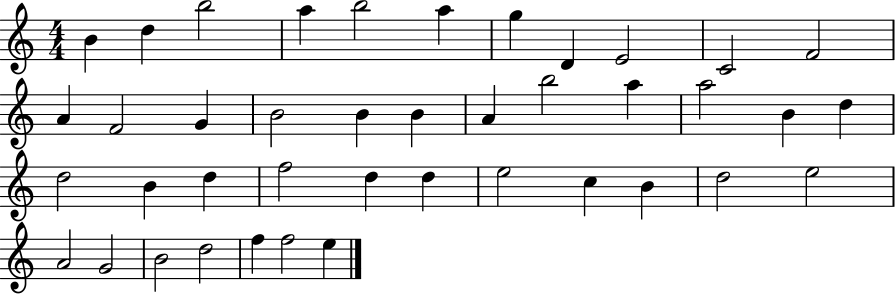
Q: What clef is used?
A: treble